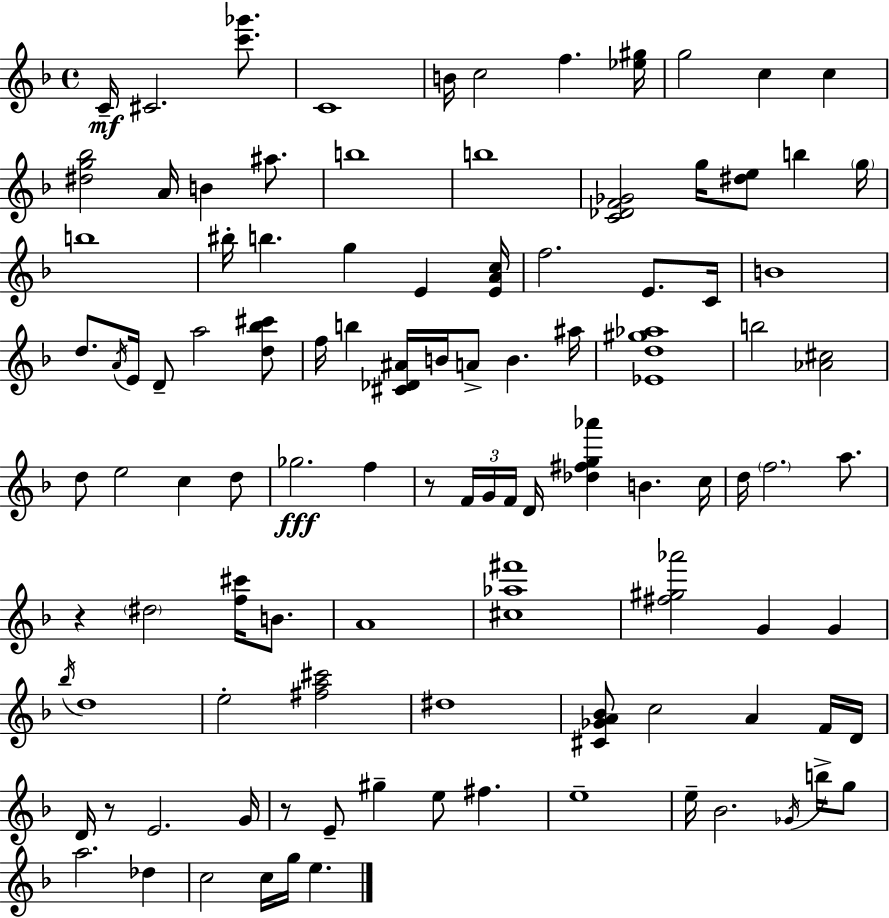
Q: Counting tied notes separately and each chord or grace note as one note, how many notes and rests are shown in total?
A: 105